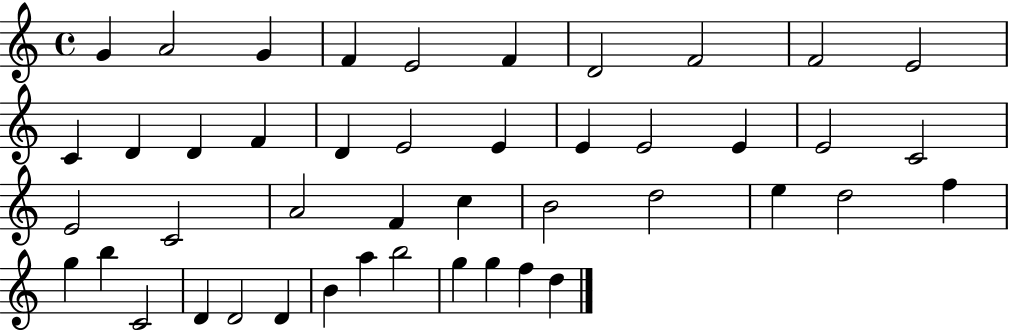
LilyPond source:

{
  \clef treble
  \time 4/4
  \defaultTimeSignature
  \key c \major
  g'4 a'2 g'4 | f'4 e'2 f'4 | d'2 f'2 | f'2 e'2 | \break c'4 d'4 d'4 f'4 | d'4 e'2 e'4 | e'4 e'2 e'4 | e'2 c'2 | \break e'2 c'2 | a'2 f'4 c''4 | b'2 d''2 | e''4 d''2 f''4 | \break g''4 b''4 c'2 | d'4 d'2 d'4 | b'4 a''4 b''2 | g''4 g''4 f''4 d''4 | \break \bar "|."
}